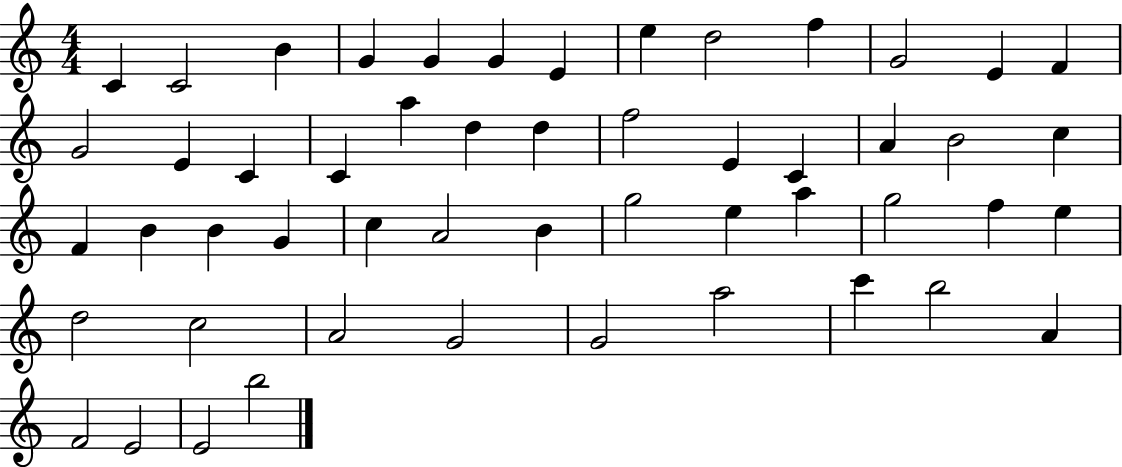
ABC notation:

X:1
T:
M:4/4
L:1/8
K:C
C2 C4 B2 | G2 G2 G2 E2 | e2 d4 f2 | G4 E2 F2 |
G4 E2 C2 | C2 a2 d2 d2 | f4 E2 C2 | A2 B4 c2 |
F2 B2 B2 G2 | c2 A4 B2 | g4 e2 a2 | g4 f2 e2 |
d4 c4 | A4 G4 | G4 a4 | c'2 b4 A2 |
F4 E4 | E4 b4 |]